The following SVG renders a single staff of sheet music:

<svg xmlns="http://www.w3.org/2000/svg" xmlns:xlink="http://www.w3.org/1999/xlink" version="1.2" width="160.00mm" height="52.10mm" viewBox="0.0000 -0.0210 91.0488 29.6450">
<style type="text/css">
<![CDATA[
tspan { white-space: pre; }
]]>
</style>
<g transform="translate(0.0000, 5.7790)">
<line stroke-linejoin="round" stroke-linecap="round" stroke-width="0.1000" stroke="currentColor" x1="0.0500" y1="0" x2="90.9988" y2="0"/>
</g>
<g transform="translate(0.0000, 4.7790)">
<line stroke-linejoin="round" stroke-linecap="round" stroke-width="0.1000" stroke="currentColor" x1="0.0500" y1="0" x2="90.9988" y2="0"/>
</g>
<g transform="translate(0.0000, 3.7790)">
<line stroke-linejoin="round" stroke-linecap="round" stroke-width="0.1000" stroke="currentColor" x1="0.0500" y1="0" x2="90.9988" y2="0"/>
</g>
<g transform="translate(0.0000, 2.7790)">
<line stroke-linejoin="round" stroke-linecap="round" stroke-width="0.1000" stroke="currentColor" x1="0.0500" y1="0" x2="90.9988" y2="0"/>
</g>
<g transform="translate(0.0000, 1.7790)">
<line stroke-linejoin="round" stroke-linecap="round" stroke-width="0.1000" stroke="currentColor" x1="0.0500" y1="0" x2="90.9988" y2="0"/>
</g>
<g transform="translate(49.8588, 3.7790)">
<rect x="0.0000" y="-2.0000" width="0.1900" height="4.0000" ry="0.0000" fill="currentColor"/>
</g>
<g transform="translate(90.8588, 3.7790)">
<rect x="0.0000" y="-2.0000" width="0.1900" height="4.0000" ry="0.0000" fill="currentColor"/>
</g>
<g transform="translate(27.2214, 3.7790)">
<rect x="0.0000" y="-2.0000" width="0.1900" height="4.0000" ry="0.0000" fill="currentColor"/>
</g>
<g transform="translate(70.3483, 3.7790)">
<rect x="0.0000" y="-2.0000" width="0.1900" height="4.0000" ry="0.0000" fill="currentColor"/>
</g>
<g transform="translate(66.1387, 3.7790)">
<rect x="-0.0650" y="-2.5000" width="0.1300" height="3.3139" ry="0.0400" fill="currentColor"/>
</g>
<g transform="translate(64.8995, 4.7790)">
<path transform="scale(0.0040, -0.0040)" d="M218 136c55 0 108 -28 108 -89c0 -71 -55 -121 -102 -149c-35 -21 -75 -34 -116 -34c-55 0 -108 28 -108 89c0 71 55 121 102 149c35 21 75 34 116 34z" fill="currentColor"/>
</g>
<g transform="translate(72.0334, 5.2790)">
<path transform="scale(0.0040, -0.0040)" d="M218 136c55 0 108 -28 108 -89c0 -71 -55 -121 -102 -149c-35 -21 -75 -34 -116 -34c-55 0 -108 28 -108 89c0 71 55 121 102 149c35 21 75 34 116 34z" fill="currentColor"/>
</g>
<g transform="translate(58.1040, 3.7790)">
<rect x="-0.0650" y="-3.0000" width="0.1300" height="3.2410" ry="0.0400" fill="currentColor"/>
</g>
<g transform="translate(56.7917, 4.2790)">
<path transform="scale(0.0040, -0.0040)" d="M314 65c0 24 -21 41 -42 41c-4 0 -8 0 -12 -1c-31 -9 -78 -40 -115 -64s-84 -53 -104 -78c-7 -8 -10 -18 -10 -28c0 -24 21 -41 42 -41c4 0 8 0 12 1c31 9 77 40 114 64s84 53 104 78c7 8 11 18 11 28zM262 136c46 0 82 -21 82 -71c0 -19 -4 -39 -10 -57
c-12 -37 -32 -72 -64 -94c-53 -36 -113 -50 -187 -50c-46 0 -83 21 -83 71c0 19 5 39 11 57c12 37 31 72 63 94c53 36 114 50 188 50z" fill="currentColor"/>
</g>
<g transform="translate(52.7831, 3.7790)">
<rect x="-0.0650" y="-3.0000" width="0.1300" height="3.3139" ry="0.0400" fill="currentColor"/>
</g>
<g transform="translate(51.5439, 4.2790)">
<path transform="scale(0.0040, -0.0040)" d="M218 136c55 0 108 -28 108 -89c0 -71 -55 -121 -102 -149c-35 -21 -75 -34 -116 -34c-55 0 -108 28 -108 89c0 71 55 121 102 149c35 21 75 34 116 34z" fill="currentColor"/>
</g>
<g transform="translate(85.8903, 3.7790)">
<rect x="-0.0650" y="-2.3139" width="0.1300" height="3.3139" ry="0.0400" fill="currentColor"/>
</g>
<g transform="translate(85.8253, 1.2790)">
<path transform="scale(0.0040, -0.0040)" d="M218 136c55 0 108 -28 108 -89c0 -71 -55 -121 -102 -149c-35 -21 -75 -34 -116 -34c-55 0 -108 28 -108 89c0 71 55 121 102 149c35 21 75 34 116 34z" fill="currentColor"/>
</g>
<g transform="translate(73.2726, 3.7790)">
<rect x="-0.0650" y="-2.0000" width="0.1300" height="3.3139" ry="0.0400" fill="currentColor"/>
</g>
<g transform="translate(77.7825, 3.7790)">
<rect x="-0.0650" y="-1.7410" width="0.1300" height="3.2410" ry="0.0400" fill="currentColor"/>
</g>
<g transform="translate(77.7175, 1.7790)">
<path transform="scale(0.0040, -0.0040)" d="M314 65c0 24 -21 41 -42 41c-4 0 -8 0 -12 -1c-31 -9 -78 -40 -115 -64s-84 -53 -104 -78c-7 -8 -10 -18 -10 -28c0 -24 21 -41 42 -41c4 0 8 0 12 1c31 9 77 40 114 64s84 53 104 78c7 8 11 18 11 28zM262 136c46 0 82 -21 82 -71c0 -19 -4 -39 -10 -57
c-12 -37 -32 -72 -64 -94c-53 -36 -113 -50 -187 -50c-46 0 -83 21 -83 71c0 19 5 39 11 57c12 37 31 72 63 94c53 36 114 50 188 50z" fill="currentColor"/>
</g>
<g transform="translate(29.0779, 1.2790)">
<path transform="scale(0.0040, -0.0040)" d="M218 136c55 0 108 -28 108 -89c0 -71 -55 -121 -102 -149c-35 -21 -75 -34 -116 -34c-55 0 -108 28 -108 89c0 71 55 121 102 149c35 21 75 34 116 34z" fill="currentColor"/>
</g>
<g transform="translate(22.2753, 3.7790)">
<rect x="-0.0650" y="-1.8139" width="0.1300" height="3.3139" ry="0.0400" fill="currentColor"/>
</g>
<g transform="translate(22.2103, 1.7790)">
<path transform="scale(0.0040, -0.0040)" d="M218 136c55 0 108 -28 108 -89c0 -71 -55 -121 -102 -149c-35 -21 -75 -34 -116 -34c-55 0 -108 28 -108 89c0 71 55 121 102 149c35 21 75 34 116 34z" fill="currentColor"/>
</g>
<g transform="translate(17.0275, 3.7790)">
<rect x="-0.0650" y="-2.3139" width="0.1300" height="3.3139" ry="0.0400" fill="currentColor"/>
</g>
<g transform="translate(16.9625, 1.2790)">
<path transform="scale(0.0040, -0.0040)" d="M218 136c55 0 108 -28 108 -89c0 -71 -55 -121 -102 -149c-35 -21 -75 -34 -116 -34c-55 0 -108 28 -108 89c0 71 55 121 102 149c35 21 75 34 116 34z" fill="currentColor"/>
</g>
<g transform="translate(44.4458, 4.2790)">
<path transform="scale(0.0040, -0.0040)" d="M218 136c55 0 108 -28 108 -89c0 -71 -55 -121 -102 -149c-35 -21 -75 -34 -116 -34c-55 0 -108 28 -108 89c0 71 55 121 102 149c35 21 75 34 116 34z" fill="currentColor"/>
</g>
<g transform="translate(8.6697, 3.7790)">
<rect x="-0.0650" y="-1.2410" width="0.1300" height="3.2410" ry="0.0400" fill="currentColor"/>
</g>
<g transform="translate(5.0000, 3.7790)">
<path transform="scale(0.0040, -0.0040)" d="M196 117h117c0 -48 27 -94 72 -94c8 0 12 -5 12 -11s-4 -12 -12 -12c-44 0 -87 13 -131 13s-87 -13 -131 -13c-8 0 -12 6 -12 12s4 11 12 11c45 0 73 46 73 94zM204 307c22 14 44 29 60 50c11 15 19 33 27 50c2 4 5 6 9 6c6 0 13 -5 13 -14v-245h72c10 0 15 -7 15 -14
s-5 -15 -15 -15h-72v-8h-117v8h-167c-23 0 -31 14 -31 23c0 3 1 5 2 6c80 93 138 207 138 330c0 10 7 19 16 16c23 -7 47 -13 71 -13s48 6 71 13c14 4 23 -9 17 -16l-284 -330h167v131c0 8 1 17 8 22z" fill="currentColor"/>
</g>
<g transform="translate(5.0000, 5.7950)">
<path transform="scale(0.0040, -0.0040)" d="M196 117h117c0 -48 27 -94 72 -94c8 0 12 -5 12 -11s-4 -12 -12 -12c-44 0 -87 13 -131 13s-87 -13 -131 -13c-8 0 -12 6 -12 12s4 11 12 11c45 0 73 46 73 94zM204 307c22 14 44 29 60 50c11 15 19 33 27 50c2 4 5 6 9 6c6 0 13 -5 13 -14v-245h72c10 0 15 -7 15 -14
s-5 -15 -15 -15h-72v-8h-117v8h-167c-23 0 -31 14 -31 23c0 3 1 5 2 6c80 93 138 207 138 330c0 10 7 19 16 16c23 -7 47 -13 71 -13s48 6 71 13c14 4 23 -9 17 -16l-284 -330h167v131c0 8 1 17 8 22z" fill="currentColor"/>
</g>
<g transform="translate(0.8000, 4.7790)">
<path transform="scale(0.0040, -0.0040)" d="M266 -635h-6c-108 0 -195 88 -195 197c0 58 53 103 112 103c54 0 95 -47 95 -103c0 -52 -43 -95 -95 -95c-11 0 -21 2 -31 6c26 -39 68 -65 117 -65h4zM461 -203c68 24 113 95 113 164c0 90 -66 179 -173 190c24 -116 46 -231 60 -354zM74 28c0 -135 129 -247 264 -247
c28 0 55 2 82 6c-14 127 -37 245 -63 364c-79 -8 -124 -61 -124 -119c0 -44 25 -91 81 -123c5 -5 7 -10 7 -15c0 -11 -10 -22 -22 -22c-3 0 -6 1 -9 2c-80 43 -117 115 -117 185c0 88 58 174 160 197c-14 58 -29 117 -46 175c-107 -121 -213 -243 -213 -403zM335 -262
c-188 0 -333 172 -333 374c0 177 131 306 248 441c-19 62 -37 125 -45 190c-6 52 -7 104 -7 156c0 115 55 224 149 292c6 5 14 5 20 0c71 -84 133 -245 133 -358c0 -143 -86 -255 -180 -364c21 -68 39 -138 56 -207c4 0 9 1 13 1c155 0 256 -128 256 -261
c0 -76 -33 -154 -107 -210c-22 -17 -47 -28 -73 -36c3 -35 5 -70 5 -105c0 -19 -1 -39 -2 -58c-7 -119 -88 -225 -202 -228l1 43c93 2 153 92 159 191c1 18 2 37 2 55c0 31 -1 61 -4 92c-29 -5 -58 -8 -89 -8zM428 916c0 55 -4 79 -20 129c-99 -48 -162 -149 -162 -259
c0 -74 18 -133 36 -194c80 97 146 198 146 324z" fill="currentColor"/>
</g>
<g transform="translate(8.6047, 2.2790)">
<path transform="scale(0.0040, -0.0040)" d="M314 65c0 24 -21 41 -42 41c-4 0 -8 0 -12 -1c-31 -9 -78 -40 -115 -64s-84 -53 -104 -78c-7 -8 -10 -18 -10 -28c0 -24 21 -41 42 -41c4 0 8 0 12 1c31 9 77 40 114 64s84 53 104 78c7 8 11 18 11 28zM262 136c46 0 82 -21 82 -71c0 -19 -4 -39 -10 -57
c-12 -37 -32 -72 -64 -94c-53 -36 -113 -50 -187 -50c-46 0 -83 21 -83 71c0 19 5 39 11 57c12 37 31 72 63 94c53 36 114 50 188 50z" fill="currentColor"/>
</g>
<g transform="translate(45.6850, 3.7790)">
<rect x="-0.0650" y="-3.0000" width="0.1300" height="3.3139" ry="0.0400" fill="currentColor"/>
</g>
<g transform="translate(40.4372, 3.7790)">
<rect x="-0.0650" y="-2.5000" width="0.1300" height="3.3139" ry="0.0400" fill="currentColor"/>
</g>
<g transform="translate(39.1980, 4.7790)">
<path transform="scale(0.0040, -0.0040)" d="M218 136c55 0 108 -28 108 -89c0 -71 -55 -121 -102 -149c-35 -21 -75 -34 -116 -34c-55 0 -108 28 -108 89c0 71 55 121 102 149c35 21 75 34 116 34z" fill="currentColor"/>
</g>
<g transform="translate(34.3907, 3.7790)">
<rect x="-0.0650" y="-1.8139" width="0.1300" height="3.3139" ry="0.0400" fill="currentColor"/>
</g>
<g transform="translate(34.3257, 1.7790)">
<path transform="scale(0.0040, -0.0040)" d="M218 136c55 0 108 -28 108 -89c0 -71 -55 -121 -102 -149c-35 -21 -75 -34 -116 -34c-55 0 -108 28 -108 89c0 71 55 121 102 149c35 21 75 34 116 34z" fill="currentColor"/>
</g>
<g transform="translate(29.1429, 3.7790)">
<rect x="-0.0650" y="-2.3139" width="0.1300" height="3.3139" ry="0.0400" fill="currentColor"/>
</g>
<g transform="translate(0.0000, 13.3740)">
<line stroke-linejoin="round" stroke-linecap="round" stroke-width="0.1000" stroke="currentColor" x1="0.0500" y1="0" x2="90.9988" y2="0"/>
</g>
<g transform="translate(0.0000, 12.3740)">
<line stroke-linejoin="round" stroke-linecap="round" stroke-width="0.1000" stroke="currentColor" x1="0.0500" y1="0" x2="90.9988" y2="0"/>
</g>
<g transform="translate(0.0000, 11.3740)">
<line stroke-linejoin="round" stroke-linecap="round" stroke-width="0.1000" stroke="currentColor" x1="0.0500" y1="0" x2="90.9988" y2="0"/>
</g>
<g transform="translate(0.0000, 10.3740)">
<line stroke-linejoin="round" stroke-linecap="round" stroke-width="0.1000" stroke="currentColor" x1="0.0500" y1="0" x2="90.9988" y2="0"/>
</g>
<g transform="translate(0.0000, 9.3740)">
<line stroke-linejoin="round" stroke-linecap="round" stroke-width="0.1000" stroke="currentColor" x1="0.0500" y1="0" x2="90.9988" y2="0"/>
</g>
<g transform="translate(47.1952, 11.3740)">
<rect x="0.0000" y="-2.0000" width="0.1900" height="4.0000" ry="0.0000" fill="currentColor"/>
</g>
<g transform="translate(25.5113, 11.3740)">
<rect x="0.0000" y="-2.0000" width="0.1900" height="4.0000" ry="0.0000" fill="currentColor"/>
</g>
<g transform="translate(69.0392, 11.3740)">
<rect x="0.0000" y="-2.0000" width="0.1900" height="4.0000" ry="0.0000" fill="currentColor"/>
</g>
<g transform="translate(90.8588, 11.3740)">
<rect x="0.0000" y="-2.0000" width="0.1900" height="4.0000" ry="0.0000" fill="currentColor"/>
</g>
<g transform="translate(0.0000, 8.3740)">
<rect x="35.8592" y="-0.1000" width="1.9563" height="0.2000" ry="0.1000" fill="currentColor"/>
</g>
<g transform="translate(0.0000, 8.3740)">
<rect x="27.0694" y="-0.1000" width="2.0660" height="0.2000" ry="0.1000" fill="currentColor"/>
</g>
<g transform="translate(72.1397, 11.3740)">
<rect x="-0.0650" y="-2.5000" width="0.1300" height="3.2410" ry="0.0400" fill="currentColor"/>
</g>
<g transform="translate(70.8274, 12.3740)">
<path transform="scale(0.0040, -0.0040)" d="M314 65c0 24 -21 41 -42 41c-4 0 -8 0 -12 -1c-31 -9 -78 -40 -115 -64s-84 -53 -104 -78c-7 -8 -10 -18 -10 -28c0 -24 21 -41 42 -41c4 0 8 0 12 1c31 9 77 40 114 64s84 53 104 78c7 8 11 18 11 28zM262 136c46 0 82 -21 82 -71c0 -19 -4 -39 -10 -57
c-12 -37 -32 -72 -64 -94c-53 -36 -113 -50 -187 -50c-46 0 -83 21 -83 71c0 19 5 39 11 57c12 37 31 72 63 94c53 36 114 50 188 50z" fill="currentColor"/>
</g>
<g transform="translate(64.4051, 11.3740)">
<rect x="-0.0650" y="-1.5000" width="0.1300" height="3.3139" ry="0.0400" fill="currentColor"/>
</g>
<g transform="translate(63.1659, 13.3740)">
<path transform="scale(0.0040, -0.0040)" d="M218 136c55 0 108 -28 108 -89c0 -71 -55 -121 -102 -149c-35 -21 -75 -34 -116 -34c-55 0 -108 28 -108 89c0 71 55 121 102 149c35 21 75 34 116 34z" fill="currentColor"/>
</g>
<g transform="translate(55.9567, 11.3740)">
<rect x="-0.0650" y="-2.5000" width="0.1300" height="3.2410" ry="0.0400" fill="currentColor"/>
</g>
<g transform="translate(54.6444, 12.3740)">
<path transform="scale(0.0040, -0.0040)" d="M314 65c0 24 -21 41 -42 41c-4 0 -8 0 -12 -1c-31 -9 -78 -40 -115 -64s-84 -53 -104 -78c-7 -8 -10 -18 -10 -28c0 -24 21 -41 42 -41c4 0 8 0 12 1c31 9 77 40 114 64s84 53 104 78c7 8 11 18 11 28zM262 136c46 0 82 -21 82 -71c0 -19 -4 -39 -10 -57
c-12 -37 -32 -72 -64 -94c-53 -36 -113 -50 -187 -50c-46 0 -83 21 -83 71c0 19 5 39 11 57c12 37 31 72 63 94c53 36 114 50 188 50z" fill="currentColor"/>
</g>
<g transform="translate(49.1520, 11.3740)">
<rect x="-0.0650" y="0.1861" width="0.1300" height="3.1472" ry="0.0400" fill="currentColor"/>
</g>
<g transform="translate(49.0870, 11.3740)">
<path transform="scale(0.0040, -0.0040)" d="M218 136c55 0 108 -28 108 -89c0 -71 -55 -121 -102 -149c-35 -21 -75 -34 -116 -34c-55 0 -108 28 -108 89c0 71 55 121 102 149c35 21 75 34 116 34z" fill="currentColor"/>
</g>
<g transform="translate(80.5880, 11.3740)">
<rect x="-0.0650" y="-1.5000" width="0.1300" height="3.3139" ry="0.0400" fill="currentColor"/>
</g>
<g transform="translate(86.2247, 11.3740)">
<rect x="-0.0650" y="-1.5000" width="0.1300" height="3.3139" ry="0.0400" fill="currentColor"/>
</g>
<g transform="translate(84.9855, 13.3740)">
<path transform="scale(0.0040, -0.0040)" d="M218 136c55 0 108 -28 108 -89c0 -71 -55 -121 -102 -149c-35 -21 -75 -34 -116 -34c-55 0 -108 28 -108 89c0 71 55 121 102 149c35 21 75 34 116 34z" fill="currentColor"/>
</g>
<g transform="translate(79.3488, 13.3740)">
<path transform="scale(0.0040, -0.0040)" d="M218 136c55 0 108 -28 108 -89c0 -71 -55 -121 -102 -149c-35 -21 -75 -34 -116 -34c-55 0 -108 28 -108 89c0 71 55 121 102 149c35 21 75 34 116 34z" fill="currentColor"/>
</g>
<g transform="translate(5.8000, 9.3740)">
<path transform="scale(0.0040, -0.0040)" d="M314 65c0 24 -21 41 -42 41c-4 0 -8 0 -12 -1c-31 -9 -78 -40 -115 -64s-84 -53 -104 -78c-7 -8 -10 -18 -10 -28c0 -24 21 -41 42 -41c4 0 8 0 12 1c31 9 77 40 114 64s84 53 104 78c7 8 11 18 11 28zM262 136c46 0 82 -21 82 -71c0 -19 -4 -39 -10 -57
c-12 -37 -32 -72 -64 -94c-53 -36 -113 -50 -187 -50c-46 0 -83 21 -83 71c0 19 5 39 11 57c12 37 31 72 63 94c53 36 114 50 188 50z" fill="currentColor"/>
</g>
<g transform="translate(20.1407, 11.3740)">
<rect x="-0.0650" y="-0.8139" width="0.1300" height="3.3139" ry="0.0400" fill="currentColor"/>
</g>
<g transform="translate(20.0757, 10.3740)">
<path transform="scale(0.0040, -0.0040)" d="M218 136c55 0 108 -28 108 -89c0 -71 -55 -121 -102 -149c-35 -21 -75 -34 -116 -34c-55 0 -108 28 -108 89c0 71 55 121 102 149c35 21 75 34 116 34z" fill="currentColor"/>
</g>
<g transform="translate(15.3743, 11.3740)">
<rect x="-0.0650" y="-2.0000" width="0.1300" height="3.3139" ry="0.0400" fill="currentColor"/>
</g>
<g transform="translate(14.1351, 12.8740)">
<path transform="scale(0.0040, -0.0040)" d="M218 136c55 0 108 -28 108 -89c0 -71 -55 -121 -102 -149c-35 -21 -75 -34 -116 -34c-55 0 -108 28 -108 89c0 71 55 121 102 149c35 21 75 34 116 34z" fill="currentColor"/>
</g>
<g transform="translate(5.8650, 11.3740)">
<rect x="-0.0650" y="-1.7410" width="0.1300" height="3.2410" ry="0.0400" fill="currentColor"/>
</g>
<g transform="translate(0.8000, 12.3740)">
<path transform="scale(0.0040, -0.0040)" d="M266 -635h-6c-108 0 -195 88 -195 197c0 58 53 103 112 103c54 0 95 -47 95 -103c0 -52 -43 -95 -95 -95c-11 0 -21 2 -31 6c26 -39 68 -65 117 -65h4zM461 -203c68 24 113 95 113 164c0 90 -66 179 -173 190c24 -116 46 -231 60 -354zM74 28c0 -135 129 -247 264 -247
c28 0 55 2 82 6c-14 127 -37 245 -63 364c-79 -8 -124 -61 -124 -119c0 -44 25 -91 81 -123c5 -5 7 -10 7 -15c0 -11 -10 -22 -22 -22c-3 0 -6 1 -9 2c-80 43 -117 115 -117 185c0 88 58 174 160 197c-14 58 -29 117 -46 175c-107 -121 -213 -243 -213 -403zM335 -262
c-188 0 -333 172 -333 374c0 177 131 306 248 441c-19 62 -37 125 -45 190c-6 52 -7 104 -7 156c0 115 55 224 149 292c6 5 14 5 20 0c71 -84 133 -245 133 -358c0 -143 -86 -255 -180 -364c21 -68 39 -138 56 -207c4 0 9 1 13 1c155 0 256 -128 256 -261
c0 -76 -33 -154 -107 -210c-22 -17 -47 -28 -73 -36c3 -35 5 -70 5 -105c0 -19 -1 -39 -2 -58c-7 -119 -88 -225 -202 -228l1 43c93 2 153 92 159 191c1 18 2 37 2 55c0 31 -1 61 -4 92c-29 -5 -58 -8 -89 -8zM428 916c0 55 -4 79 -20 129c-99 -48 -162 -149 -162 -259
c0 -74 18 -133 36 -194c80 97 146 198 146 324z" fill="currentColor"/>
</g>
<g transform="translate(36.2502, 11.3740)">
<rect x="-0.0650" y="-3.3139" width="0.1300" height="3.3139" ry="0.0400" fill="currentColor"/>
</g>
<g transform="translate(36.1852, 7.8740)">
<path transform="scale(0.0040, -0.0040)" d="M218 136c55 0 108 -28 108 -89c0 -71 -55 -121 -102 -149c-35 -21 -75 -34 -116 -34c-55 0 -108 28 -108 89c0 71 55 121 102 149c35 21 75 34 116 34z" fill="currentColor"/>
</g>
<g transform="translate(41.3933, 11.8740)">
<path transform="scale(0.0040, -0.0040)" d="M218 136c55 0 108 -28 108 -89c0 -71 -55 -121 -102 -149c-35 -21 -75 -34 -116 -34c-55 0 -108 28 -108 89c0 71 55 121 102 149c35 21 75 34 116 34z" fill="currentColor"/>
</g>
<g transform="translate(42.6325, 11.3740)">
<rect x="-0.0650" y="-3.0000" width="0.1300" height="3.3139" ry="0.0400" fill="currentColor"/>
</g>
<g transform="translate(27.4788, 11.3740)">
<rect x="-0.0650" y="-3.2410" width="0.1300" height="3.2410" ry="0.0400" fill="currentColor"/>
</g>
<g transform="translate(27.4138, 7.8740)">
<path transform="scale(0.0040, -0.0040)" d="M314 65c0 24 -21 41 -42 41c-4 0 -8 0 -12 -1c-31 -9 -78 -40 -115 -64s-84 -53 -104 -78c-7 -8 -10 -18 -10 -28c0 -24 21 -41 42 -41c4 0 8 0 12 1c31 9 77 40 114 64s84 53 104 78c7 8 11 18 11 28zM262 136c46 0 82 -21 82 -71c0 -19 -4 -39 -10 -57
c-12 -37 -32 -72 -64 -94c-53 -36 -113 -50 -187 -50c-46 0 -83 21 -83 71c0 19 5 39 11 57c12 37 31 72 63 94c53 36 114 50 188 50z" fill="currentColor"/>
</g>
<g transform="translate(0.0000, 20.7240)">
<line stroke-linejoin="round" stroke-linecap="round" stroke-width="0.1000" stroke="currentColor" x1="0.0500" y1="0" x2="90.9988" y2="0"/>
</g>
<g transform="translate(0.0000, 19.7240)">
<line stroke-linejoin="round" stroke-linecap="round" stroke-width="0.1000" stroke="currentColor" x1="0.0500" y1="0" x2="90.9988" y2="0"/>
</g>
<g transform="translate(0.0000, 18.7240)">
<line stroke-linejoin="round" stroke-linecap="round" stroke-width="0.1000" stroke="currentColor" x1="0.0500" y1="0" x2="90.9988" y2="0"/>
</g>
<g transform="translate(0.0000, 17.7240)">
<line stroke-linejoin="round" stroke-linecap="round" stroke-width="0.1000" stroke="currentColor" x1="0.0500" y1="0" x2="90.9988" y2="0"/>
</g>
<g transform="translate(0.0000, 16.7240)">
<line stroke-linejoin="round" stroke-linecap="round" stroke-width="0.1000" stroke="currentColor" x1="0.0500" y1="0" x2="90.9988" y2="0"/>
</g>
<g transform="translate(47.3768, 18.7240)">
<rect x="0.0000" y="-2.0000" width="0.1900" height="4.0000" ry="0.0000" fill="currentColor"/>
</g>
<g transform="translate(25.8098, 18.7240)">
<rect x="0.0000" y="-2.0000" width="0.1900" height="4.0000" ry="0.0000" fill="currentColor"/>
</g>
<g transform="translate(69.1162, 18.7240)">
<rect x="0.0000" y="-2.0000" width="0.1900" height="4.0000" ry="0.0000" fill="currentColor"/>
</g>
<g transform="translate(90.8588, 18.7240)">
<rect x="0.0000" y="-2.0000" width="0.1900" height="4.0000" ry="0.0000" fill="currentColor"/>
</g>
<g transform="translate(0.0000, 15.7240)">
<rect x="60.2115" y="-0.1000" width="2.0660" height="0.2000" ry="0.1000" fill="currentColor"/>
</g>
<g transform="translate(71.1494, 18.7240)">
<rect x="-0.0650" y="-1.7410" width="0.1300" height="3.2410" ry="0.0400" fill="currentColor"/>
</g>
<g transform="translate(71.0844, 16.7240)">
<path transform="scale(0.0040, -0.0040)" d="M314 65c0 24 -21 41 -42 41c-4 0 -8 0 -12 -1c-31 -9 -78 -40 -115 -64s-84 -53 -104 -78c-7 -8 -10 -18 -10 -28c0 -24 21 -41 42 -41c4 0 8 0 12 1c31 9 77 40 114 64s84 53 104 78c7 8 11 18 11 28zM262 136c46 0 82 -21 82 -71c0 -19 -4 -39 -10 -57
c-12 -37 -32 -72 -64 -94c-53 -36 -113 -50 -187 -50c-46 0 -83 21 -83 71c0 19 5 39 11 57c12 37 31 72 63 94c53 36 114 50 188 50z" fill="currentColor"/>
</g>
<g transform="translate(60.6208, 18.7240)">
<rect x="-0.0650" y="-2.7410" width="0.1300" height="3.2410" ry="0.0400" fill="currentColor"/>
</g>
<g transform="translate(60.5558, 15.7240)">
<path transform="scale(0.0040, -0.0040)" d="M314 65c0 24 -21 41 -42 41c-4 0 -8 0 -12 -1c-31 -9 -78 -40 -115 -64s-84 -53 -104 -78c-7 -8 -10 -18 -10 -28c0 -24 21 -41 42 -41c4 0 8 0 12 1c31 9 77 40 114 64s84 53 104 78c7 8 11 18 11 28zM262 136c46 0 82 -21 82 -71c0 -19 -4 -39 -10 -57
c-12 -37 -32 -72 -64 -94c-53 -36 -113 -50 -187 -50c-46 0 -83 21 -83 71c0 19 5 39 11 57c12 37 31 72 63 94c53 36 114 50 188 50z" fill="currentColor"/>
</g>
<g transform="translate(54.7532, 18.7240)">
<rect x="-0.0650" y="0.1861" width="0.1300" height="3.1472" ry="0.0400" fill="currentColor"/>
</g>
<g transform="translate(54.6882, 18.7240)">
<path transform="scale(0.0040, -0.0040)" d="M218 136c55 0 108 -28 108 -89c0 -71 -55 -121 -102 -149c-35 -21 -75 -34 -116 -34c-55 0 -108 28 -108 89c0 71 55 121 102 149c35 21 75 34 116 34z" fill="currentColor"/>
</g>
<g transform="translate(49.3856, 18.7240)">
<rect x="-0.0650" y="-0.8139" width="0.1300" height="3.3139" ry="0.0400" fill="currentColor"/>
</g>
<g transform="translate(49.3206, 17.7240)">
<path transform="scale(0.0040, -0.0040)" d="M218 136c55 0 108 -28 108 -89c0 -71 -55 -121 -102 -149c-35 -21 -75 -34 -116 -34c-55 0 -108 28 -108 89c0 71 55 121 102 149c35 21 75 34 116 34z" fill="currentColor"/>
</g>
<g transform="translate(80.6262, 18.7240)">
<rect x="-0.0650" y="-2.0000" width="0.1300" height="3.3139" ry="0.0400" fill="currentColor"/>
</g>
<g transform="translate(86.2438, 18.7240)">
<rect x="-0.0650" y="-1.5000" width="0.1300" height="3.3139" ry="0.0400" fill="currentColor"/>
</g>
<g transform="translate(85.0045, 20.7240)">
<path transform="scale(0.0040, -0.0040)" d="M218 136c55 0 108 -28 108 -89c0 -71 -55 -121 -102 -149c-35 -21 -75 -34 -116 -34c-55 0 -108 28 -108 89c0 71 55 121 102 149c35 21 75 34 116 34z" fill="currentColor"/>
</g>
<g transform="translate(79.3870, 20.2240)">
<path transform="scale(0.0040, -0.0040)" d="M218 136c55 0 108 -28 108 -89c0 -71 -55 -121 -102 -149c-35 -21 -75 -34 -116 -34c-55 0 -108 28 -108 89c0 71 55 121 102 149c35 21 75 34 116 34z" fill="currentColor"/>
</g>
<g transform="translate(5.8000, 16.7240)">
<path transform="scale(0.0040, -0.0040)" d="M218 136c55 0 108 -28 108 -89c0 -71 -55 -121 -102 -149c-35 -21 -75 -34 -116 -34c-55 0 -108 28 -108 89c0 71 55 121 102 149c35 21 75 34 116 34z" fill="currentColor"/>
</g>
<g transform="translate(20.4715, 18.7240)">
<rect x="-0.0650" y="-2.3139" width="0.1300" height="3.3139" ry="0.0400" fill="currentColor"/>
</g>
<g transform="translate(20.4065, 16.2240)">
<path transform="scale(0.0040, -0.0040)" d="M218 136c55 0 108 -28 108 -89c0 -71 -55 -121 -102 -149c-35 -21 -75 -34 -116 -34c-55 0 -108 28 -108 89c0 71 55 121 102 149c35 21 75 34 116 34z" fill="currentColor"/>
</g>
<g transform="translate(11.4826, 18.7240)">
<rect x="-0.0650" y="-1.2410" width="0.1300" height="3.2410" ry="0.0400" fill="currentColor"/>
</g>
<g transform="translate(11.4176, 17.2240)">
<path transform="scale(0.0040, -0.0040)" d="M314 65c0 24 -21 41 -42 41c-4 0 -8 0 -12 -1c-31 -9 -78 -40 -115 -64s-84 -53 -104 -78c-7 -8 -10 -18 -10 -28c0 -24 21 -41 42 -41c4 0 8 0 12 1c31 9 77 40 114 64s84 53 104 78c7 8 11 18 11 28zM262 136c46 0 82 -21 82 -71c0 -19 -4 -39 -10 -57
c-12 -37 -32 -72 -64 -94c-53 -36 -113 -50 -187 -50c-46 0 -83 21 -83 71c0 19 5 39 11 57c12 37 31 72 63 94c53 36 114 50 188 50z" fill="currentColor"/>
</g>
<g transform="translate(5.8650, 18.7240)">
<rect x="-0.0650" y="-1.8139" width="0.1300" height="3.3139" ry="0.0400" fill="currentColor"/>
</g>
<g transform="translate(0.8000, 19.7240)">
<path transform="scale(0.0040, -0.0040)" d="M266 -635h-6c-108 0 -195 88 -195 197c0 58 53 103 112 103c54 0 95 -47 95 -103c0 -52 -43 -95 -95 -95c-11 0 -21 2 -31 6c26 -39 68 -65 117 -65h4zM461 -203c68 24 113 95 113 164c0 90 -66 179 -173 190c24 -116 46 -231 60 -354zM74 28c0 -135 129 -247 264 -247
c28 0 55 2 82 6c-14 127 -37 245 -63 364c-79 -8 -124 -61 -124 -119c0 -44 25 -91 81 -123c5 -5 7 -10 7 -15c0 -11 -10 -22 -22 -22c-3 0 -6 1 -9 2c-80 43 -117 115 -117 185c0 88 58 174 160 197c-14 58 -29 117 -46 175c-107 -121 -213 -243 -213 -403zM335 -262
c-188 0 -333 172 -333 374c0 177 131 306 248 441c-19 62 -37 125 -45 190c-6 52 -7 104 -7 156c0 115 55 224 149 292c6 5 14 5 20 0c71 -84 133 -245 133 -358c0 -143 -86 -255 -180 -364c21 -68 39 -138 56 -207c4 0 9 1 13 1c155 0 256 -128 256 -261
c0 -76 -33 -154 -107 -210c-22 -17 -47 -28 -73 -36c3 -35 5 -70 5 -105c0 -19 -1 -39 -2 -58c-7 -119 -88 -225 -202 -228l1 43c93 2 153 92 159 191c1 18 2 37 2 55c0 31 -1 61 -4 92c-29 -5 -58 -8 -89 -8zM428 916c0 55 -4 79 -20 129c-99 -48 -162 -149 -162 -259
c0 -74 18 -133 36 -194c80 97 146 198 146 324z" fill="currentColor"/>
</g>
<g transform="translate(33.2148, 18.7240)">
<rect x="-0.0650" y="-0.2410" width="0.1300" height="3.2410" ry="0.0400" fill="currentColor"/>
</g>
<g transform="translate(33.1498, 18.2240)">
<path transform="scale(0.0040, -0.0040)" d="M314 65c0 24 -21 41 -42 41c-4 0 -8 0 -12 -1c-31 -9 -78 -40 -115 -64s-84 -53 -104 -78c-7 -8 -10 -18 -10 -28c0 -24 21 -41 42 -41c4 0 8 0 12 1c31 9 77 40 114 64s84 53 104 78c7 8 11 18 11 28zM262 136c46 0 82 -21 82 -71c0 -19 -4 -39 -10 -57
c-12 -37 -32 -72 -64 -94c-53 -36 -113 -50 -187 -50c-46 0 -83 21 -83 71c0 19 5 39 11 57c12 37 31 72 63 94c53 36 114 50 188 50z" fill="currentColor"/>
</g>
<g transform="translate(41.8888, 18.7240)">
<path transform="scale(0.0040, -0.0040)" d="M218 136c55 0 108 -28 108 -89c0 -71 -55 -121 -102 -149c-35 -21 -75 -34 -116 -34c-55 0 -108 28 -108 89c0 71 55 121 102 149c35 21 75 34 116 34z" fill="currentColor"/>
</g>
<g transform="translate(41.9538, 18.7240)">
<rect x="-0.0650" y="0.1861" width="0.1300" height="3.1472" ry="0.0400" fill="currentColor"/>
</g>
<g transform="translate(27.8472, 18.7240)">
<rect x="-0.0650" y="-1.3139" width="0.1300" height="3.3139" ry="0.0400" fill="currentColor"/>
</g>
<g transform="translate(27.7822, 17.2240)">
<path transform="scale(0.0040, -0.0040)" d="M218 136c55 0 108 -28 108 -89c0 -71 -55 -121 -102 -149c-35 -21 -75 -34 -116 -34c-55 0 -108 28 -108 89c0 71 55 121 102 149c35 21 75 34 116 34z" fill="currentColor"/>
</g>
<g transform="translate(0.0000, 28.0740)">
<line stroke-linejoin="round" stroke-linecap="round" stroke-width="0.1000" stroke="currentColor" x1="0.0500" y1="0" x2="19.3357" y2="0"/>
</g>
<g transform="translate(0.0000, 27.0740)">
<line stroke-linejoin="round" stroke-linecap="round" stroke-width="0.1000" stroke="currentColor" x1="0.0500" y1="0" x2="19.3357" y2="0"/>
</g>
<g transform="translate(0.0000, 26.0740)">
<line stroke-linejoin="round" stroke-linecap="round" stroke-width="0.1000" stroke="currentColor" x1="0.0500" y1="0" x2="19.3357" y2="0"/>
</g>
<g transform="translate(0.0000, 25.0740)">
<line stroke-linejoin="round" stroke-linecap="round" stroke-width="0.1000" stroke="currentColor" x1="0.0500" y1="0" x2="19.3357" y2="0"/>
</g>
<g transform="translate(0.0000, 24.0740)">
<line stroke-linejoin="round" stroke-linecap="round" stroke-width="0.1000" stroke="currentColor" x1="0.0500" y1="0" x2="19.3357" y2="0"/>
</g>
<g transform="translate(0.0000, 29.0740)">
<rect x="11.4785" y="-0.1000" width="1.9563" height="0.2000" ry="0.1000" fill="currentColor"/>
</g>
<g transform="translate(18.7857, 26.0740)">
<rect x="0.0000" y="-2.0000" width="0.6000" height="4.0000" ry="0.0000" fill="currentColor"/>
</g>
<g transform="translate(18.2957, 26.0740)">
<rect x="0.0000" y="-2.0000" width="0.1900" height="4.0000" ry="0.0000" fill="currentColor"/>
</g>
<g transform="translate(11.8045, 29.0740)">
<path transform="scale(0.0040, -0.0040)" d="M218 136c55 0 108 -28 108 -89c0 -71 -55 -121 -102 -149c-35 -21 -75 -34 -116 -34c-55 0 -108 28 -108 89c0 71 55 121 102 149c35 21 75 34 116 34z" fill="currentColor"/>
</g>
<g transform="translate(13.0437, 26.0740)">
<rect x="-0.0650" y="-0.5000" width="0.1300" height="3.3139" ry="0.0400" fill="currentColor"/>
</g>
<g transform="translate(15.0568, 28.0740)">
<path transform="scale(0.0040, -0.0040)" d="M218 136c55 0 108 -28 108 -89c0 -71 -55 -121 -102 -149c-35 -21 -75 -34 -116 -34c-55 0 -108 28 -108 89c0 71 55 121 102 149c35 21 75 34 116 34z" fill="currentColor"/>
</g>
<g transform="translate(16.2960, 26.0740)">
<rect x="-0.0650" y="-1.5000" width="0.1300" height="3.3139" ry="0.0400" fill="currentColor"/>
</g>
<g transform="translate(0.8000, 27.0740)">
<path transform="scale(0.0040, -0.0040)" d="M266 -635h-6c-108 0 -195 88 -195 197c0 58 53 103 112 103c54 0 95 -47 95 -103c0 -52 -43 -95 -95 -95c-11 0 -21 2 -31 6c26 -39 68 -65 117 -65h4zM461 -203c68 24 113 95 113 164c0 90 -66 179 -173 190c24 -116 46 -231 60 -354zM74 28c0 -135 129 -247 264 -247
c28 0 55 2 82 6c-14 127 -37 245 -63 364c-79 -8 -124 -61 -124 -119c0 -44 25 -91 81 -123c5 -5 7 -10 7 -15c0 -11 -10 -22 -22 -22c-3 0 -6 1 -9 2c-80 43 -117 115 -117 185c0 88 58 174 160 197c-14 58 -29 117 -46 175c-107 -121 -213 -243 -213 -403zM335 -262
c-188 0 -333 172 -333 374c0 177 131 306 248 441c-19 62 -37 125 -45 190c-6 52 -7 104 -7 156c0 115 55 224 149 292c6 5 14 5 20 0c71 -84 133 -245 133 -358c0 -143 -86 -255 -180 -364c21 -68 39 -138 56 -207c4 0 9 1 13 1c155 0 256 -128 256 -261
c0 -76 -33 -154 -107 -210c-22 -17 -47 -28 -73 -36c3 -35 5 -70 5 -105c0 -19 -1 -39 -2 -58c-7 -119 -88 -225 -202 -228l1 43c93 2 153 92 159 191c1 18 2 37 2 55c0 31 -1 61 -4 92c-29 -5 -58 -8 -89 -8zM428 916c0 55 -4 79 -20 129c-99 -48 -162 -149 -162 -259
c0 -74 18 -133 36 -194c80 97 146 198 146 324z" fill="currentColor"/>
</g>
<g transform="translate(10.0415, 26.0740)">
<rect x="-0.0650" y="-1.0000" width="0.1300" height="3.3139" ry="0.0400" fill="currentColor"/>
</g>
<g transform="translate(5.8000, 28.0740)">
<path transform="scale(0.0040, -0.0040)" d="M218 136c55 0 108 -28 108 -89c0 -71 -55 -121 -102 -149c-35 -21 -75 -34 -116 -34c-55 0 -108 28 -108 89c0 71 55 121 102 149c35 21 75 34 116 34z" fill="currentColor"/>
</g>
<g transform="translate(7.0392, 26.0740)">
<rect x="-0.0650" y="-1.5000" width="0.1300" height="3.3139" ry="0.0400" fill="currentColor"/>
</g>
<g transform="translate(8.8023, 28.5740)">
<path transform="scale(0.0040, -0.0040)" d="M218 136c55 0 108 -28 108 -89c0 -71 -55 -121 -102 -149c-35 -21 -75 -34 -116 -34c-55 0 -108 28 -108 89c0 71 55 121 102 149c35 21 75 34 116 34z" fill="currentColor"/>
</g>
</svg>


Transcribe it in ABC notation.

X:1
T:
M:4/4
L:1/8
K:C
e4 g2 f2 | g2 f2 G2 A2 | A2 A4 G2 | F2 f4 g2 |
f4 F2 d2 | b4 b2 A2 | B2 G4 E2 | G4 E2 E2 |
f2 e4 g2 | e2 c4 B2 | d2 B2 a4 | f4 F2 E2 |
E2 D2 C2 E2 |]